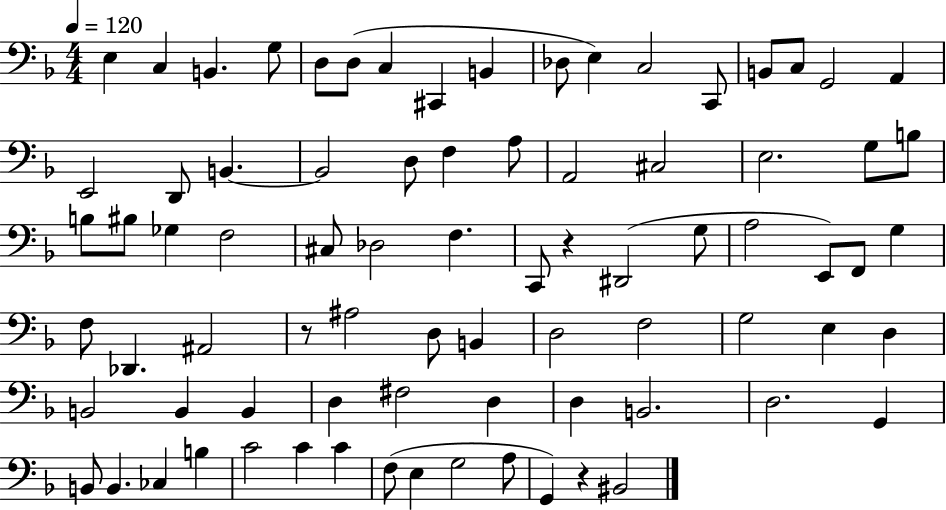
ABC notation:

X:1
T:
M:4/4
L:1/8
Q:1/4=120
K:F clef=bass
E,2 C,2 =B,,3 G, | D, (D, C,2 ^C,,2 =B,,2 | _D, E,2) C,4 C,, | =B,, C, G,,4 A,,2 |
E,,4 D,, =B,,3- | =B,,4 D, F,2 A, | A,,4 ^C,4 | E,6 G, =B, |
=B, ^B, _G,2 F,4 | ^C, _D,4 F,3 | C,, z2 (^D,,4 G, | A,4 E,,) F,, G,2 |
F, _D,,3 ^A,,4 | z ^A,4 D, =B,,2 | D,4 F,4 | G,4 E,2 D,2 |
=B,,4 =B,,2 =B,,2 | D,2 ^F,4 D,2 | D,2 =B,,6 | D,6 G,,2 |
=B,, =B,,3 _C,2 =B,2 | C4 C2 C2 | (F, E,2 G,4 A, | G,,2) z2 ^B,,4 |]